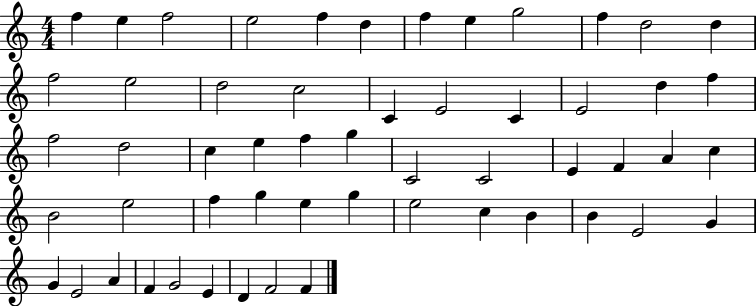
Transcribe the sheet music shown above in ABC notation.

X:1
T:
M:4/4
L:1/8
K:C
f2 e2 f4 | e4 f2 d2 | f2 e2 g4 | f2 d4 d2 |
f4 e4 | d4 c4 | C2 E4 C2 | E4 d2 f2 |
f4 d4 | c2 e2 f2 g2 | C4 C4 | E2 F2 A2 c2 |
B4 e4 | f2 g2 e2 g2 | e4 c2 B2 | B2 E4 G2 |
G2 E4 A2 | F2 G4 E2 | D2 F4 F2 |]